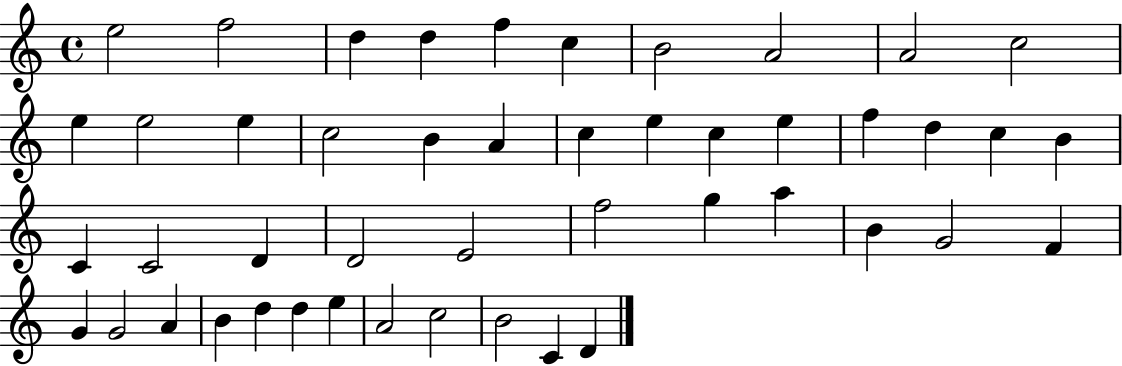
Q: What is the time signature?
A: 4/4